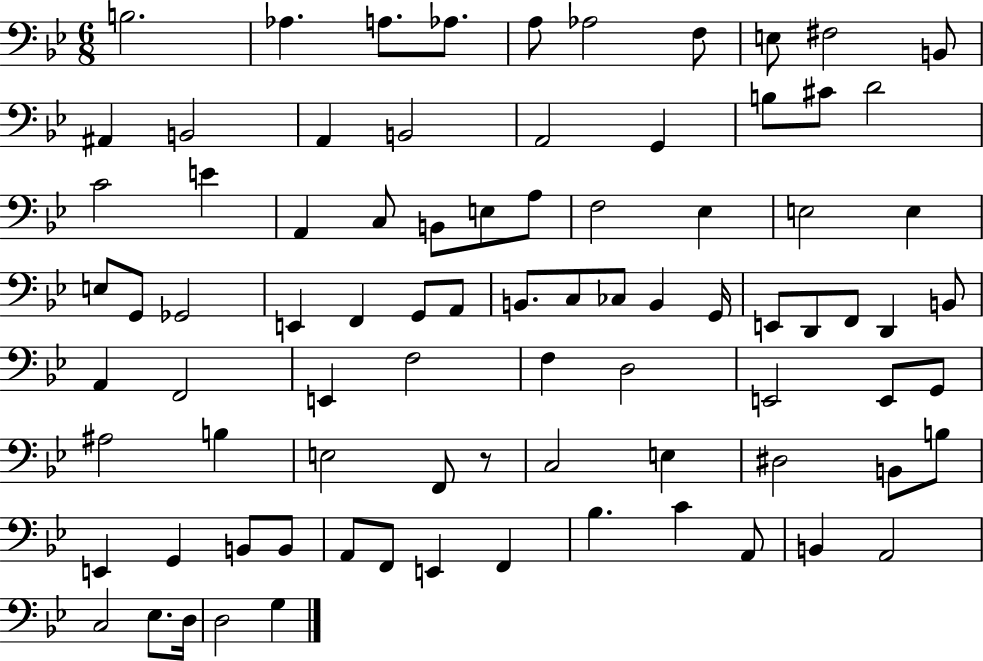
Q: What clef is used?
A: bass